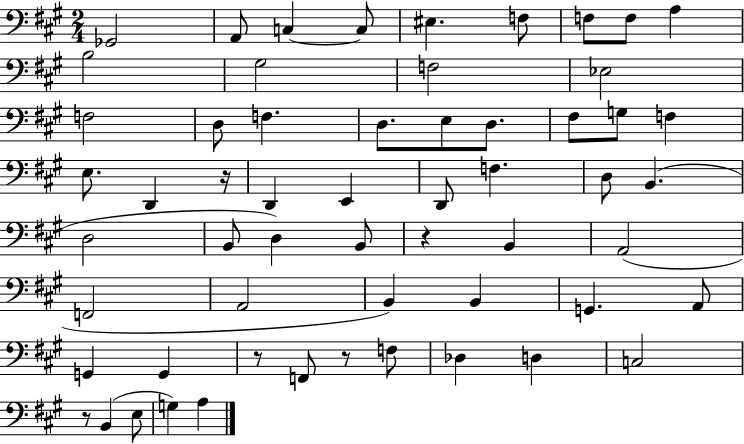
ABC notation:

X:1
T:
M:2/4
L:1/8
K:A clef=bass
_G,,4 | A,, =C,2- =C, | ^E,3 =F, | =F, =F, A,2 |
B,4 | G,4 | =F,4 | _E,4 |
=F,4 | D, =F,3 | D,3/2 E, D,3/2 | F, =G, =F,2 |
E,3/2 D,,2 z/2 | D,,2 E,,2 | D,, =F,3 | D, (B,,3 |
D,4 | B,, D,2) B,, | z2 B,,2 | (A,,4 |
=F,,4 | A,,4 | B,,2) B,,2 | =G,,3 A,, |
=G,,2 =G,,2 | z =F,, z =F, | _D,2 =D,2 | =C,4 |
z (B,,2 E, | =G,2) A,2 |]